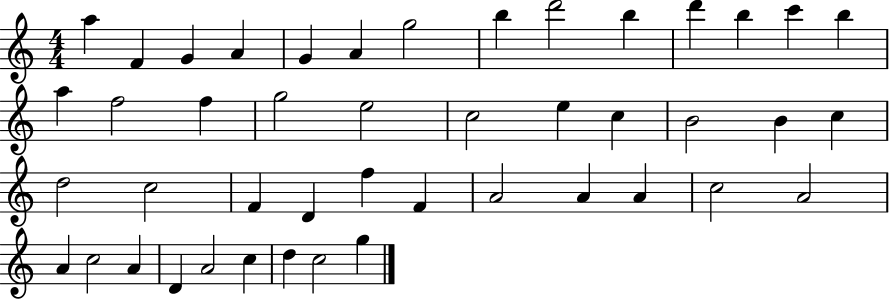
{
  \clef treble
  \numericTimeSignature
  \time 4/4
  \key c \major
  a''4 f'4 g'4 a'4 | g'4 a'4 g''2 | b''4 d'''2 b''4 | d'''4 b''4 c'''4 b''4 | \break a''4 f''2 f''4 | g''2 e''2 | c''2 e''4 c''4 | b'2 b'4 c''4 | \break d''2 c''2 | f'4 d'4 f''4 f'4 | a'2 a'4 a'4 | c''2 a'2 | \break a'4 c''2 a'4 | d'4 a'2 c''4 | d''4 c''2 g''4 | \bar "|."
}